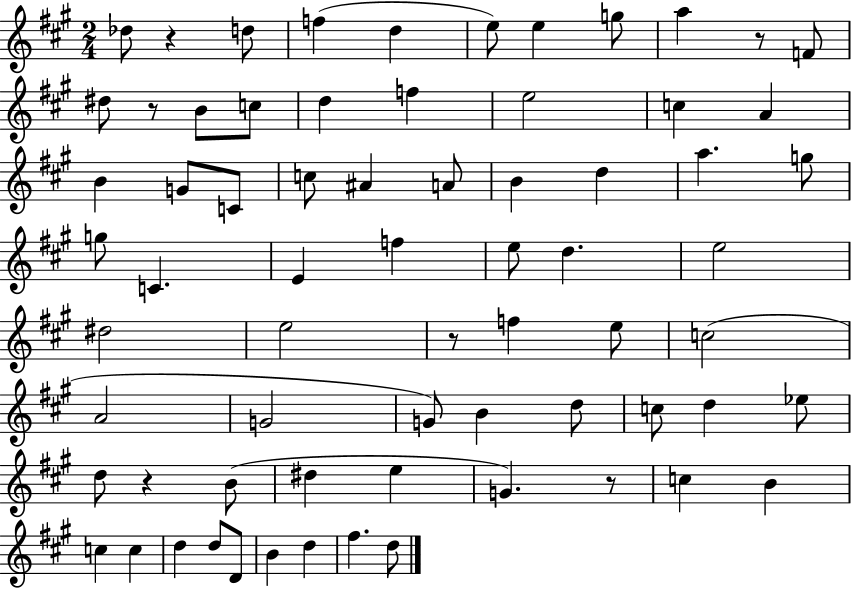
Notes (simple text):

Db5/e R/q D5/e F5/q D5/q E5/e E5/q G5/e A5/q R/e F4/e D#5/e R/e B4/e C5/e D5/q F5/q E5/h C5/q A4/q B4/q G4/e C4/e C5/e A#4/q A4/e B4/q D5/q A5/q. G5/e G5/e C4/q. E4/q F5/q E5/e D5/q. E5/h D#5/h E5/h R/e F5/q E5/e C5/h A4/h G4/h G4/e B4/q D5/e C5/e D5/q Eb5/e D5/e R/q B4/e D#5/q E5/q G4/q. R/e C5/q B4/q C5/q C5/q D5/q D5/e D4/e B4/q D5/q F#5/q. D5/e